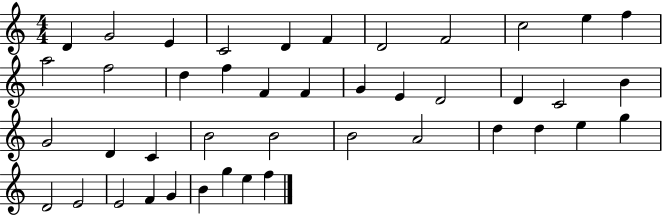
{
  \clef treble
  \numericTimeSignature
  \time 4/4
  \key c \major
  d'4 g'2 e'4 | c'2 d'4 f'4 | d'2 f'2 | c''2 e''4 f''4 | \break a''2 f''2 | d''4 f''4 f'4 f'4 | g'4 e'4 d'2 | d'4 c'2 b'4 | \break g'2 d'4 c'4 | b'2 b'2 | b'2 a'2 | d''4 d''4 e''4 g''4 | \break d'2 e'2 | e'2 f'4 g'4 | b'4 g''4 e''4 f''4 | \bar "|."
}